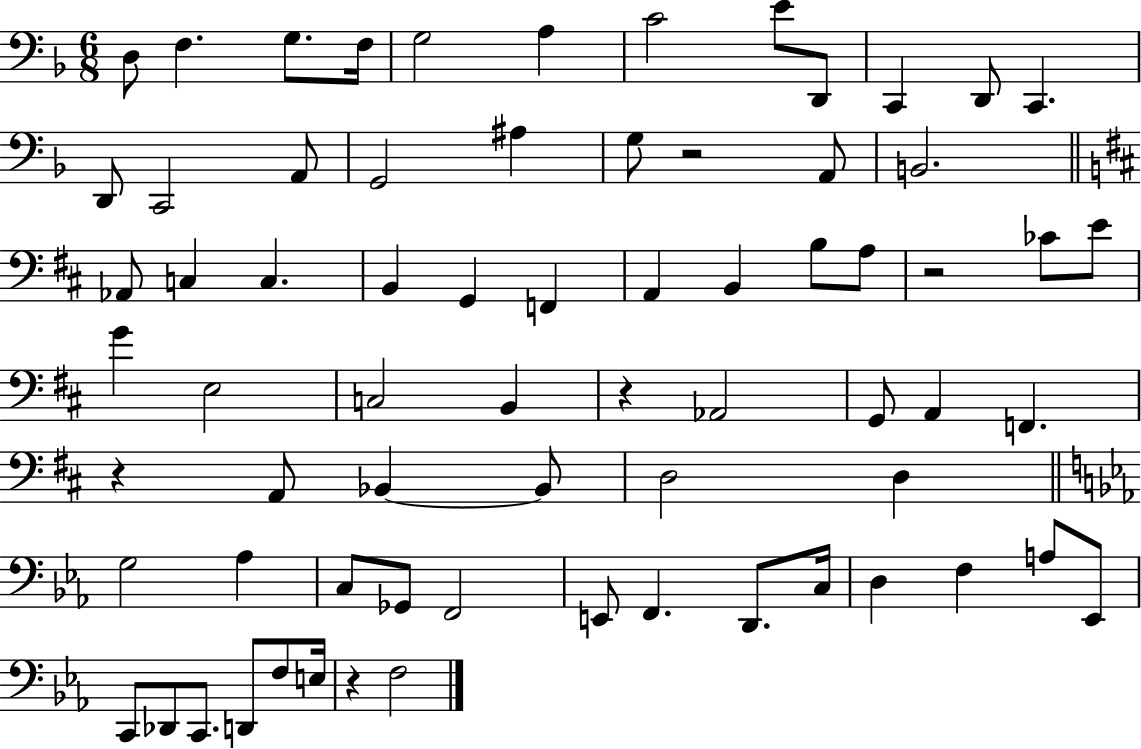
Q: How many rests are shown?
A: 5